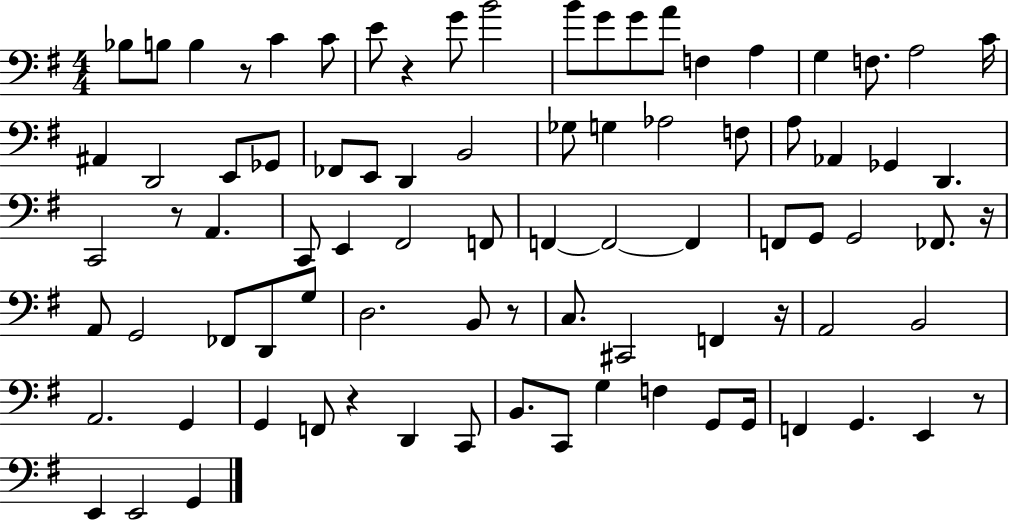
Bb3/e B3/e B3/q R/e C4/q C4/e E4/e R/q G4/e B4/h B4/e G4/e G4/e A4/e F3/q A3/q G3/q F3/e. A3/h C4/s A#2/q D2/h E2/e Gb2/e Fb2/e E2/e D2/q B2/h Gb3/e G3/q Ab3/h F3/e A3/e Ab2/q Gb2/q D2/q. C2/h R/e A2/q. C2/e E2/q F#2/h F2/e F2/q F2/h F2/q F2/e G2/e G2/h Fb2/e. R/s A2/e G2/h Fb2/e D2/e G3/e D3/h. B2/e R/e C3/e. C#2/h F2/q R/s A2/h B2/h A2/h. G2/q G2/q F2/e R/q D2/q C2/e B2/e. C2/e G3/q F3/q G2/e G2/s F2/q G2/q. E2/q R/e E2/q E2/h G2/q